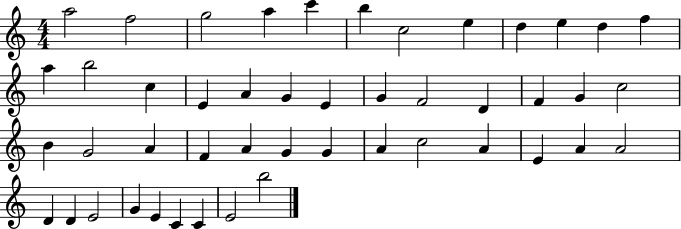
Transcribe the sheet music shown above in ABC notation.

X:1
T:
M:4/4
L:1/8
K:C
a4 f4 | g4 a2 c'2 | b2 c4 e2 | d2 e2 d2 f2 |
a2 b4 c2 | E2 A2 G2 E2 | G2 F4 D2 | F2 G2 c4 |
B2 G4 A2 | F2 A2 G2 G2 | A2 c4 A2 | E2 A2 A4 |
D2 D2 E4 | G2 E2 C2 C2 | E4 b4 |]